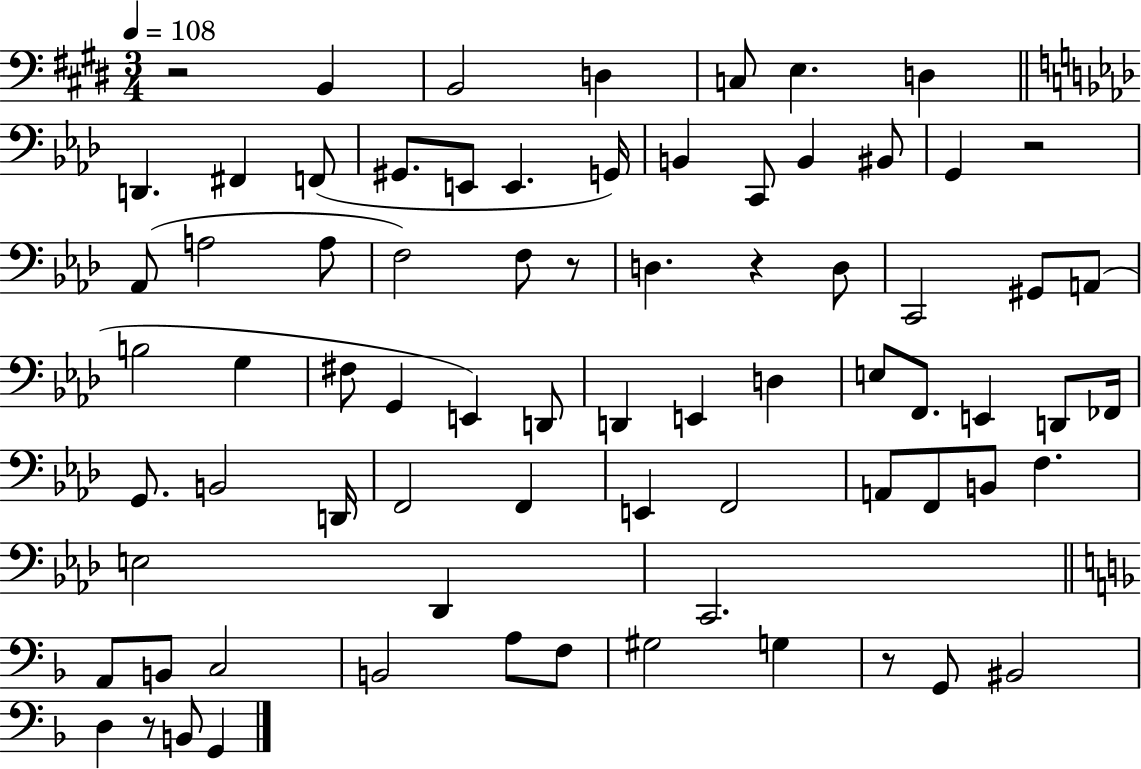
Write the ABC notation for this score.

X:1
T:
M:3/4
L:1/8
Q:1/4=108
K:E clef=bass
z4 B,,2 | B,,4 =D,2 | =C, E,3 =D,2 ||
K:Ab clef=bass
=D,,3 ^F,,2 (=F,, | ^G,,3/2 =E,, =E,,3 =G,,/2) | =B,,2 C,, =B,,2 ^B,, | G,,2 z4 |
(A,, =A,4 =A, | F,4) F, z | =D,3 z2 =D, | C,,4 ^G,, (=A,, |
=B,4 G,2 | ^F, G,,2 =E,,2) =D,, | =D,,2 =E,,2 =D,2 | =E, F,,3/2 =E,,2 =D,, _F,,/2 |
G,,3/2 =B,,4 =D,,/2 | F,,4 F,,2 | =E,,2 F,,4 | =A,, F,, =B,, F,3 |
=E,4 D,,2 | C,,6 ||
K:F clef=bass
A,, =B,, C,4 | =B,,4 A, F, | ^G,4 =G,2 | z G,, ^B,,4 |
D,2 z =B,, G,,2 |]